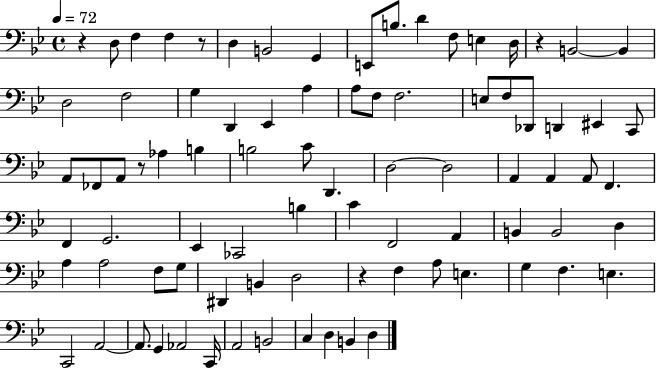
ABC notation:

X:1
T:
M:C
L:1/8
Q:1/4=72
K:Bb clef=bass
z2 D, F,2 F,2 z | D,2 =B,,4 G,,2 | =E,, =B,3/2 D2 F, =E,2 D,/2 | z2 =B,,4- =B,,2 |
D,4 F,4 | G,2 D,,2 E,,2 A,2 | A, F, F,6 | =E, F, _D,, =D,,2 ^E,,2 C,, |
A,, _F,, A,, z _A,2 =B,2 | =B,4 C D,,3 | D,4- D,4 | A,,2 A,,2 A,, F,,3 |
F,,2 G,,6 | E,,2 _C,,4 =B,2 | C2 F,,4 A,,2 | =B,,2 =B,,4 D,2 |
A,2 A,4 F, G, | ^D,,2 =B,,2 =D,4 | z2 F,2 A, =E,3 | G,2 F,3 =E,3 |
C,,4 A,,4- | A,,3/2 G,,2 _A,,4 C,,/2 | A,,4 =B,,4 | C,2 D,2 =B,,2 D,2 |]